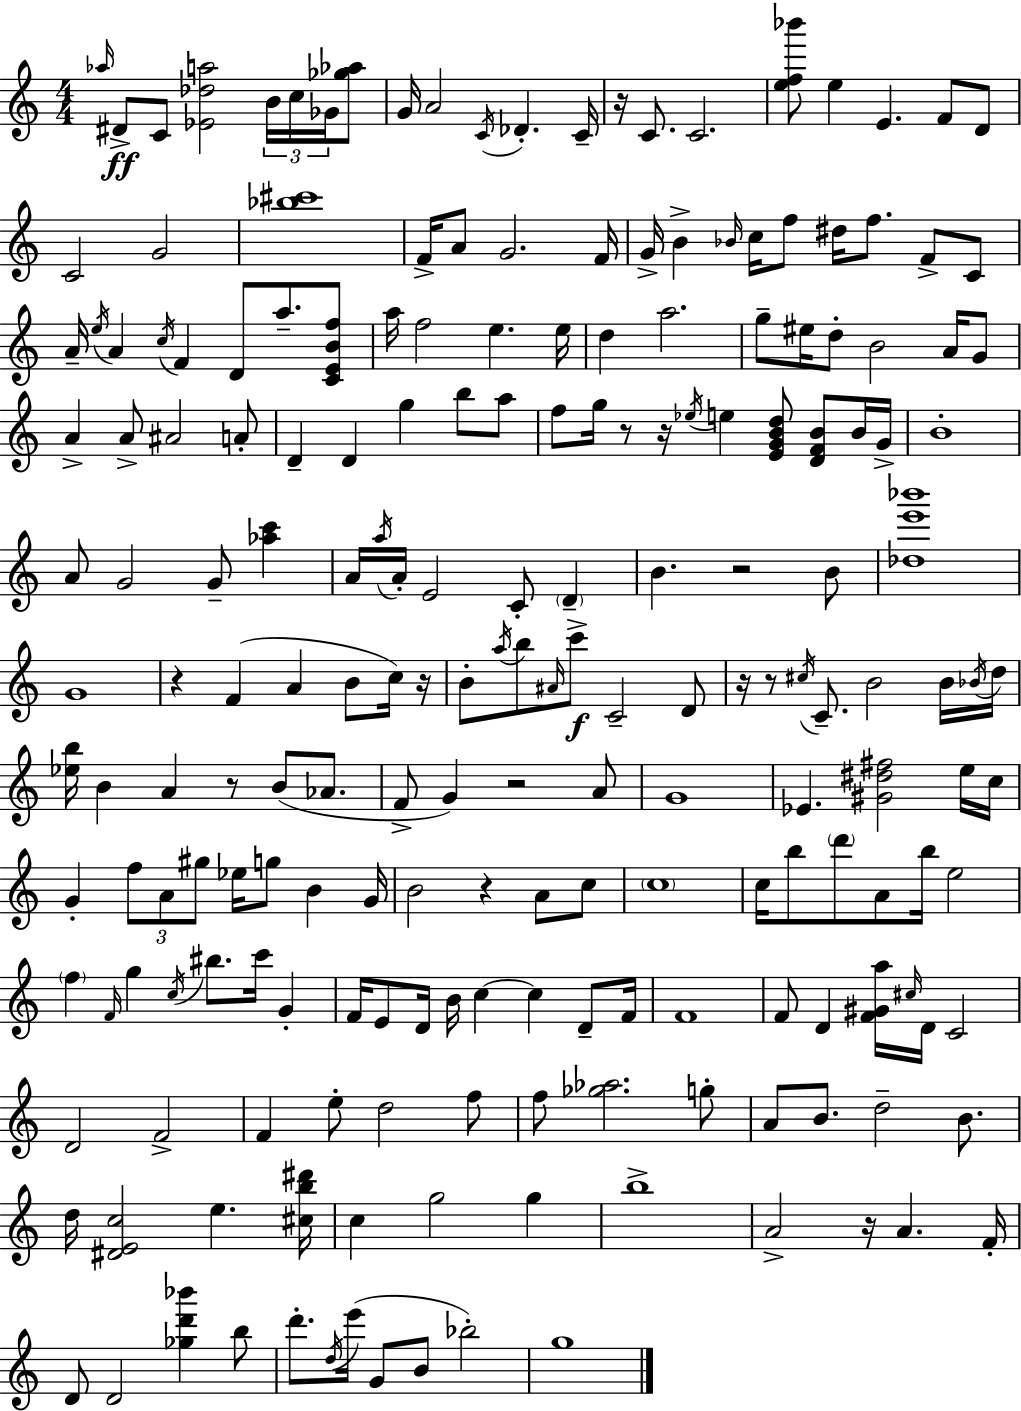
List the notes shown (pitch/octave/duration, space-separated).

{Ab5/s} D#4/e C4/e [Eb4,Db5,A5]/h 3(B4/s C5/s Gb4/s) [Gb5,Ab5]/e G4/s A4/h {C4/s} Db4/q. C4/s R/s C4/e. C4/h. [E5,F5,Bb6]/e E5/q E4/q. F4/e D4/e C4/h G4/h [Bb5,C#6]/w F4/s A4/e G4/h. F4/s G4/s B4/q {Bb4/s} C5/s F5/e D#5/s F5/e. F4/e C4/e A4/s {E5/s} A4/q {C5/s} F4/q D4/e A5/e. [C4,E4,B4,F5]/e A5/s F5/h E5/q. E5/s D5/q A5/h. G5/e E#5/s D5/e B4/h A4/s G4/e A4/q A4/e A#4/h A4/e D4/q D4/q G5/q B5/e A5/e F5/e G5/s R/e R/s {Eb5/s} E5/q [E4,G4,B4,D5]/e [D4,F4,B4]/e B4/s G4/s B4/w A4/e G4/h G4/e [Ab5,C6]/q A4/s {A5/s} A4/s E4/h C4/e D4/q B4/q. R/h B4/e [Db5,E6,Bb6]/w G4/w R/q F4/q A4/q B4/e C5/s R/s B4/e {A5/s} B5/e {A#4/s} C6/e C4/h D4/e R/s R/e {C#5/s} C4/e. B4/h B4/s {Bb4/s} D5/s [Eb5,B5]/s B4/q A4/q R/e B4/e Ab4/e. F4/e G4/q R/h A4/e G4/w Eb4/q. [G#4,D#5,F#5]/h E5/s C5/s G4/q 3(F5/e A4/e G#5/e) Eb5/s G5/e B4/q G4/s B4/h R/q A4/e C5/e C5/w C5/s B5/e D6/e A4/e B5/s E5/h F5/q {F4/s} G5/q {C5/s} B#5/e. C6/s G4/q F4/s E4/e D4/s B4/s C5/q C5/q D4/e F4/s F4/w F4/e D4/q [F4,G#4,A5]/s {C#5/s} D4/s C4/h D4/h F4/h F4/q E5/e D5/h F5/e F5/e [Gb5,Ab5]/h. G5/e A4/e B4/e. D5/h B4/e. D5/s [D#4,E4,C5]/h E5/q. [C#5,B5,D#6]/s C5/q G5/h G5/q B5/w A4/h R/s A4/q. F4/s D4/e D4/h [Gb5,D6,Bb6]/q B5/e D6/e. {D5/s} E6/s G4/e B4/e Bb5/h G5/w